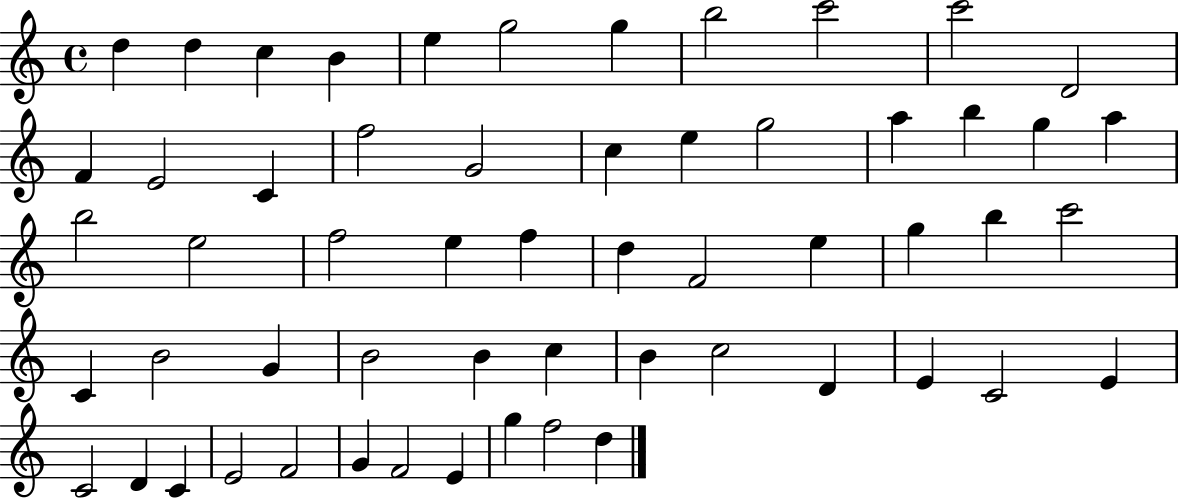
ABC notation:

X:1
T:
M:C
L:1/8
K:C
d2 d2 c2 B2 | e2 g4 g2 | b4 c'4 | c'4 D4 |
F2 E4 C2 | f4 G4 | c2 e2 g4 | a2 b2 g2 a2 |
b4 e4 | f4 e2 f2 | d2 F4 e2 | g2 b2 c'4 |
C2 B4 G2 | B4 B2 c2 | B2 c4 D2 | E2 C4 E2 |
C4 D2 C2 | E4 F4 | G2 F4 E2 | g2 f4 d2 |]